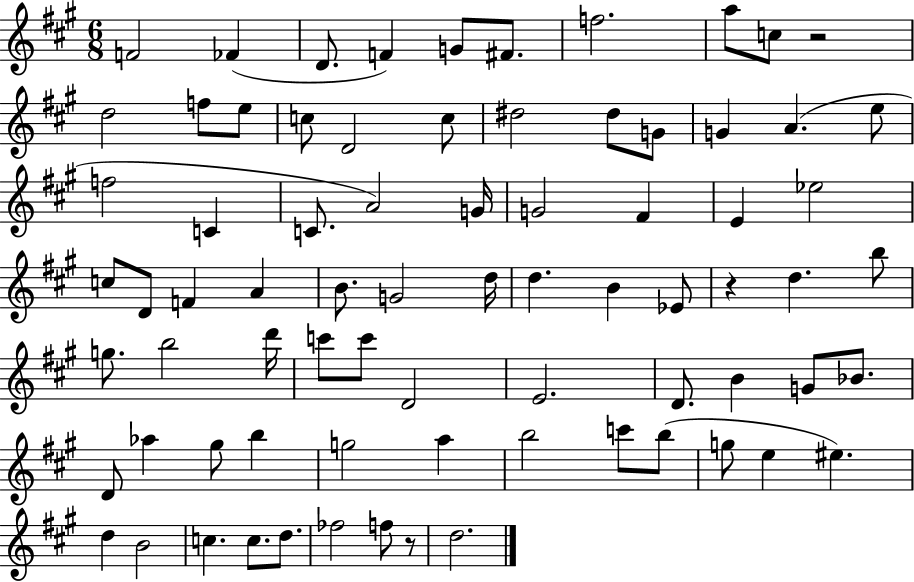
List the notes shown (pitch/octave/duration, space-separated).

F4/h Fb4/q D4/e. F4/q G4/e F#4/e. F5/h. A5/e C5/e R/h D5/h F5/e E5/e C5/e D4/h C5/e D#5/h D#5/e G4/e G4/q A4/q. E5/e F5/h C4/q C4/e. A4/h G4/s G4/h F#4/q E4/q Eb5/h C5/e D4/e F4/q A4/q B4/e. G4/h D5/s D5/q. B4/q Eb4/e R/q D5/q. B5/e G5/e. B5/h D6/s C6/e C6/e D4/h E4/h. D4/e. B4/q G4/e Bb4/e. D4/e Ab5/q G#5/e B5/q G5/h A5/q B5/h C6/e B5/e G5/e E5/q E#5/q. D5/q B4/h C5/q. C5/e. D5/e. Fb5/h F5/e R/e D5/h.